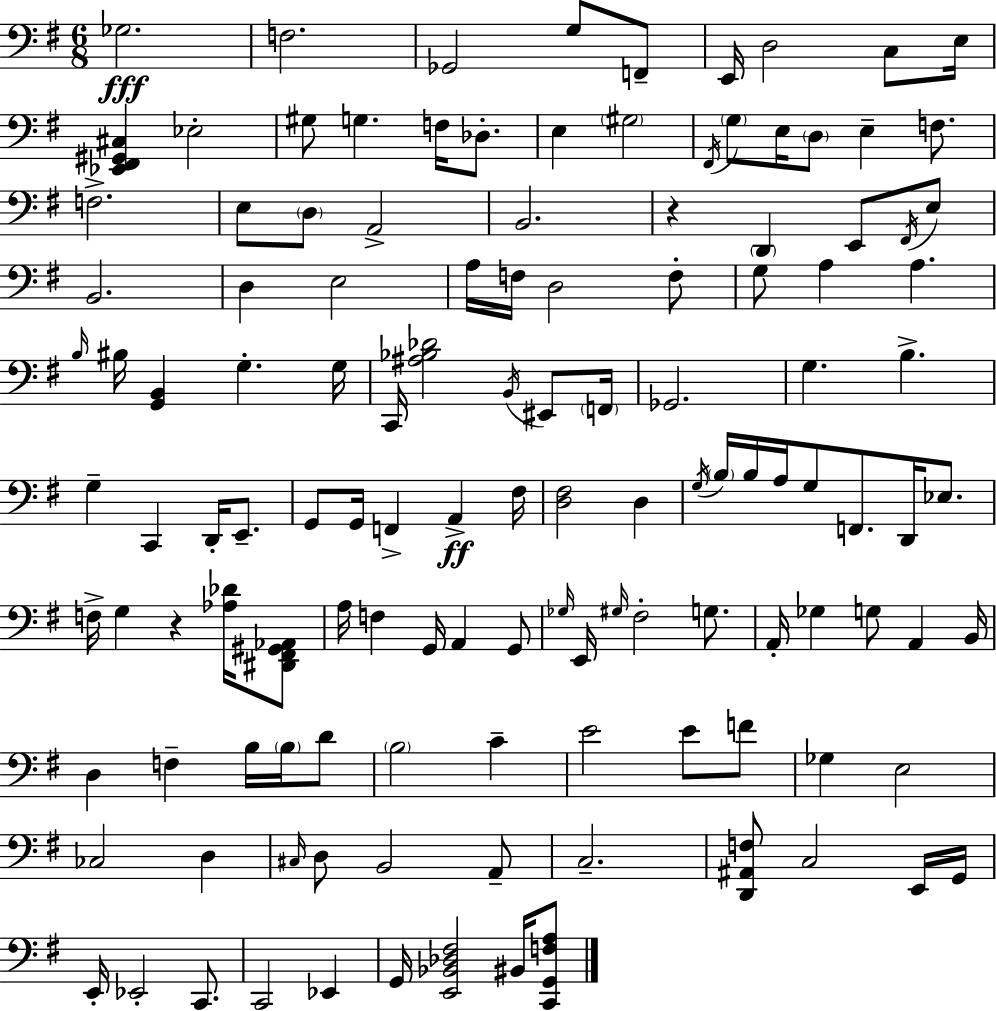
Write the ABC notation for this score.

X:1
T:
M:6/8
L:1/8
K:Em clef=bass
!fff!_G,6 | =F,6 | _G,,4 =G, !tenuto!=F,, | E,,/2 D,4 C, E,/2 |
[_E,,F,,^G,,^C,]2 ._E,4 | ^G, =G,3 =F,/2 ._D,3/2 | E,2 ^G,4 | {/F,,/2} G, E,/2 D, !tenuto!E,2 =F,3/2 |
!accent!=F,6 | E, D, !accent!A,,4 | B,,6 | z2 D,,2 E,, {/F,,/2} E, |
B,,6 | D,2 E,4 | A,/2 =F,/2 D,4 .=F, | G, A,2 A,3 |
{B,/2} ^B,/2 [G,,=B,,]2 .G,3 G,/2 | C,,/2 [^A,_B,_D]4 {/=B,,/2} ^E,, =F,,/2 | _G,,6 | G,3 !accent!B,3 |
!tenuto!G,2 C,,2 .D,,/2 !tenuto!E,,3/2 | G,, G,,/2 !accent!=F,,2 !ff!!accent!A,,2 ^F,/2 | [D,F,]4 D,2 | {/G,/2} B,/2 B,/2 A,/2 G, =F,,3/2 D,,/2 _E,3/2 |
!accent!=F,/2 G,2 z2 [_A,_D]/2 [^D,,^F,,^G,,_A,,] | A,/2 =F,2 G,,/2 A,,2 G,, | {_G,/2} E,,/2 {^G,/2} .F,4 =G,3/2 | .A,,/2 _G,2 =G, A,,2 B,,/2 |
D,2 !tenuto!=F,2 B,/2 B,/2 D | B,4 !tenuto!C2 | E4 E =F | _G,2 E,4 |
_C,4 D,2 | {^C,/2} D, B,,4 !tenuto!A,, | !tenuto!C,6 | [D,,^A,,=F,] C,4 E,,/2 G,,/2 |
.E,,/2 ._E,,4 C,,3/2 | C,,4 _E,,2 | G,,/2 [E,,_B,,_D,F,]4 ^B,,/2 [C,,G,,=F,A,] |]